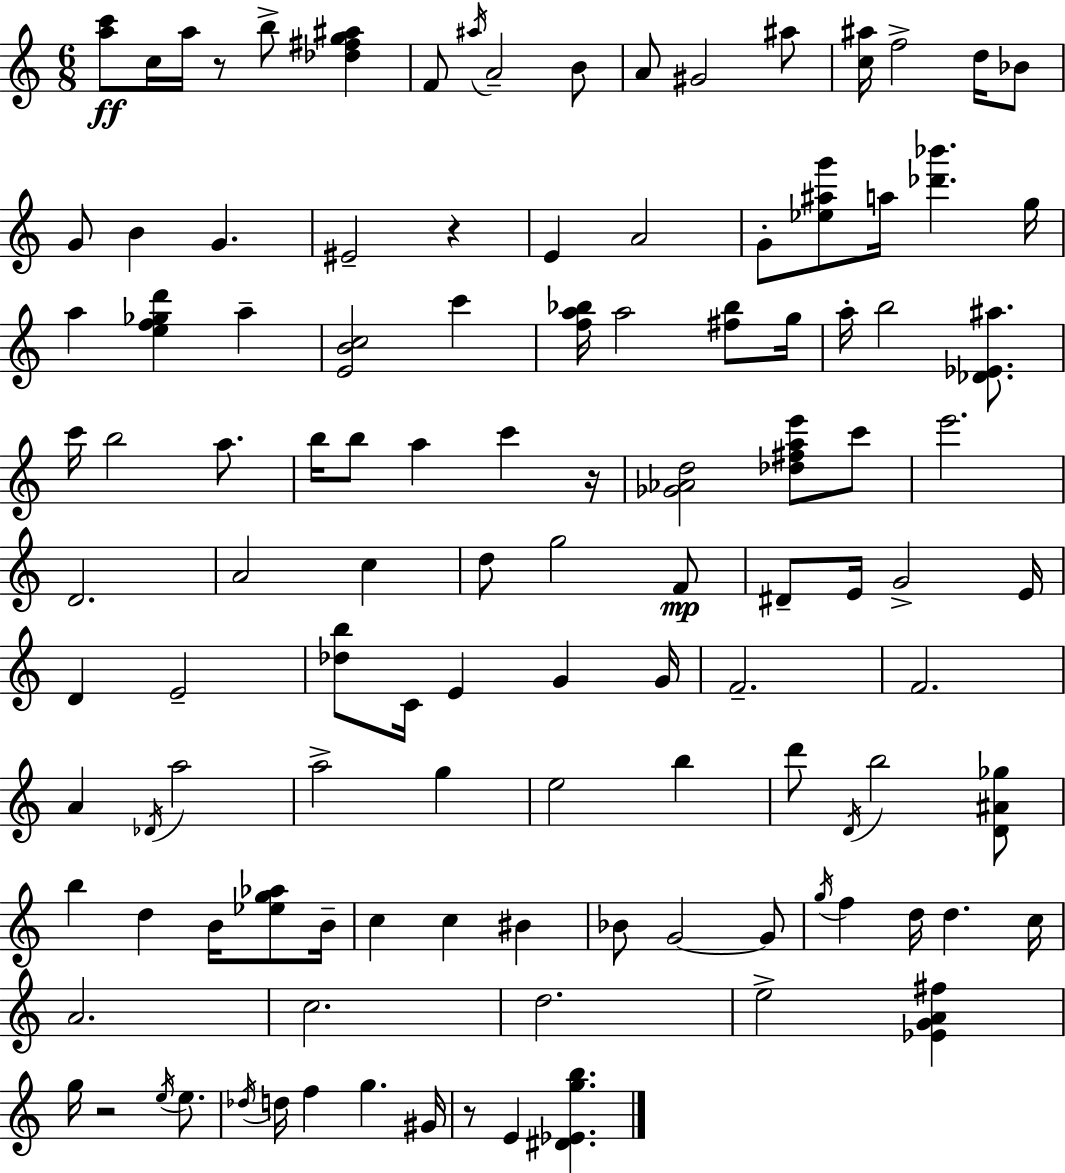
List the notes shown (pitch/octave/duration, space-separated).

[A5,C6]/e C5/s A5/s R/e B5/e [Db5,F#5,G5,A#5]/q F4/e {A#5/s} A4/h B4/e A4/e G#4/h A#5/e [C5,A#5]/s F5/h D5/s Bb4/e G4/e B4/q G4/q. E#4/h R/q E4/q A4/h G4/e [Eb5,A#5,G6]/e A5/s [Db6,Bb6]/q. G5/s A5/q [E5,F5,Gb5,D6]/q A5/q [E4,B4,C5]/h C6/q [F5,A5,Bb5]/s A5/h [F#5,Bb5]/e G5/s A5/s B5/h [Db4,Eb4,A#5]/e. C6/s B5/h A5/e. B5/s B5/e A5/q C6/q R/s [Gb4,Ab4,D5]/h [Db5,F#5,A5,E6]/e C6/e E6/h. D4/h. A4/h C5/q D5/e G5/h F4/e D#4/e E4/s G4/h E4/s D4/q E4/h [Db5,B5]/e C4/s E4/q G4/q G4/s F4/h. F4/h. A4/q {Db4/s} A5/h A5/h G5/q E5/h B5/q D6/e {D4/s} B5/h [D4,A#4,Gb5]/e B5/q D5/q B4/s [Eb5,G5,Ab5]/e B4/s C5/q C5/q B#4/q Bb4/e G4/h G4/e {G5/s} F5/q D5/s D5/q. C5/s A4/h. C5/h. D5/h. E5/h [Eb4,G4,A4,F#5]/q G5/s R/h {E5/s} E5/e. {Db5/s} D5/s F5/q G5/q. G#4/s R/e E4/q [D#4,Eb4,G5,B5]/q.